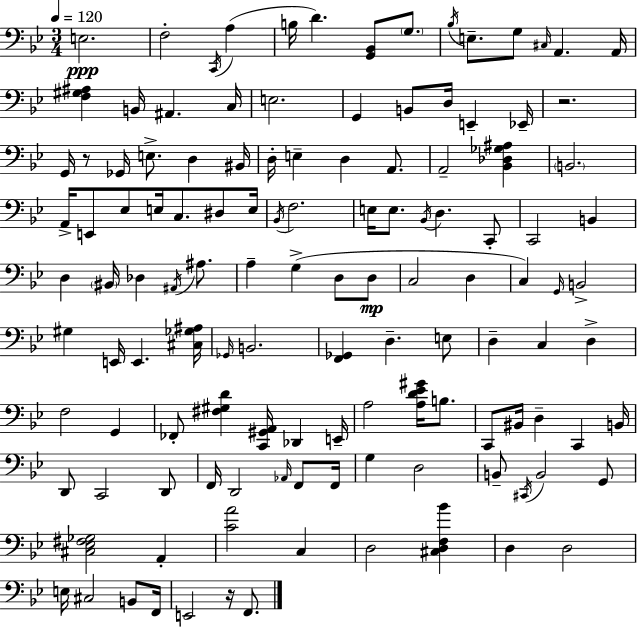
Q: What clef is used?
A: bass